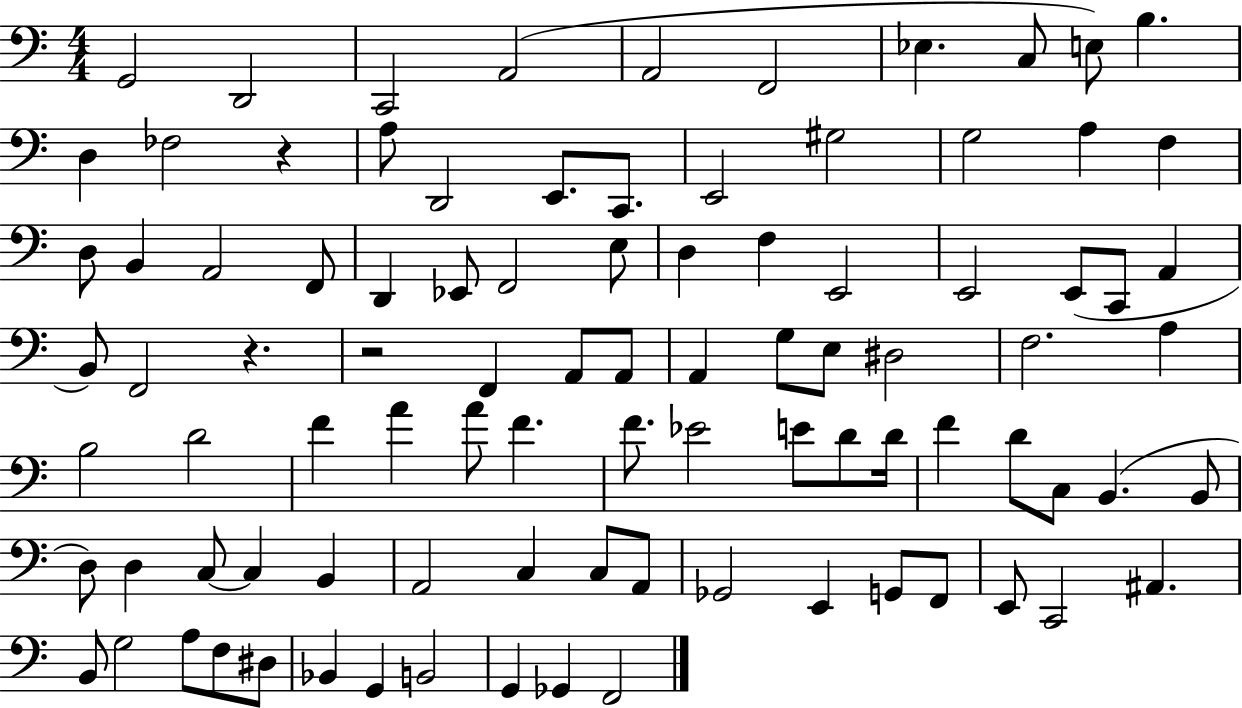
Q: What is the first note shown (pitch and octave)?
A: G2